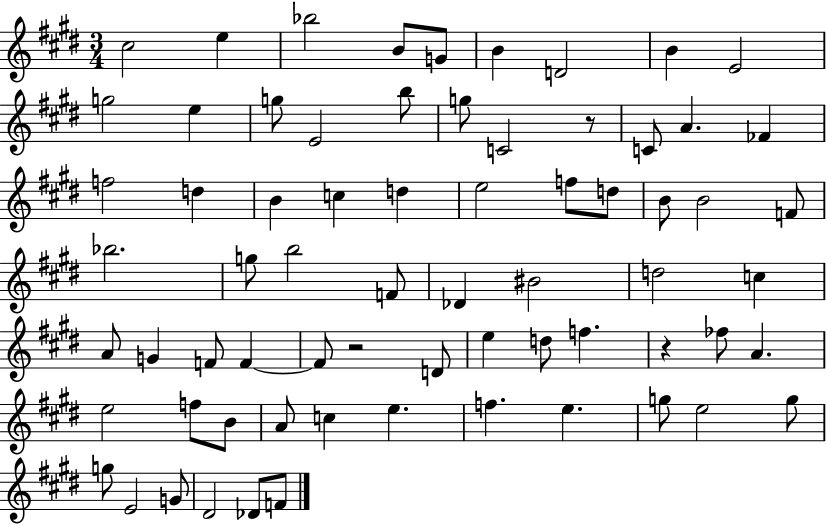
C#5/h E5/q Bb5/h B4/e G4/e B4/q D4/h B4/q E4/h G5/h E5/q G5/e E4/h B5/e G5/e C4/h R/e C4/e A4/q. Fb4/q F5/h D5/q B4/q C5/q D5/q E5/h F5/e D5/e B4/e B4/h F4/e Bb5/h. G5/e B5/h F4/e Db4/q B#4/h D5/h C5/q A4/e G4/q F4/e F4/q F4/e R/h D4/e E5/q D5/e F5/q. R/q Fb5/e A4/q. E5/h F5/e B4/e A4/e C5/q E5/q. F5/q. E5/q. G5/e E5/h G5/e G5/e E4/h G4/e D#4/h Db4/e F4/e